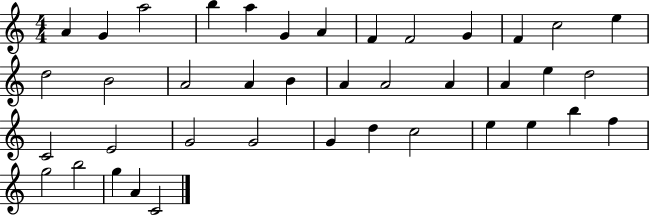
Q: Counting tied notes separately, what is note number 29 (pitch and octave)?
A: G4